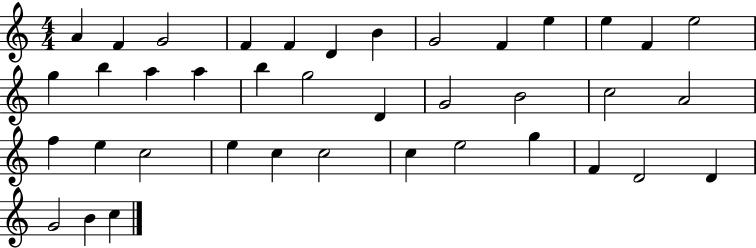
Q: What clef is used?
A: treble